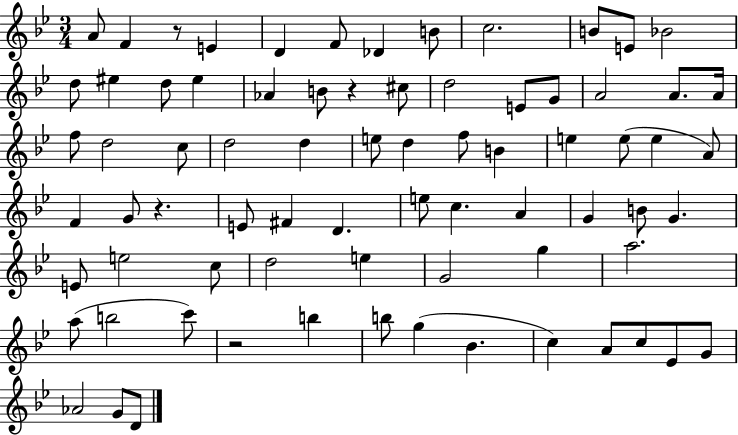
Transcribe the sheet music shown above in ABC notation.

X:1
T:
M:3/4
L:1/8
K:Bb
A F2 z =E2 | D2 F _D2 =B | c6 | =B =E _B4 |
d ^e2 d ^e2 | _A2 =B z2 ^c | d4 =E G | A4 A3/2 A/2 |
f d4 c | d4 d2 | =e d2 f =B2 | =e2 (=e =e2 A) |
F2 G z3 | =E ^F2 D3 | =e c3 A2 | G2 =B G3 |
=E =e4 c | d4 =e2 | G4 g2 | a6 |
(a =b4 c') | z4 =b2 | =b (g2 _B3 | c2) A c E G |
_A4 G D |]